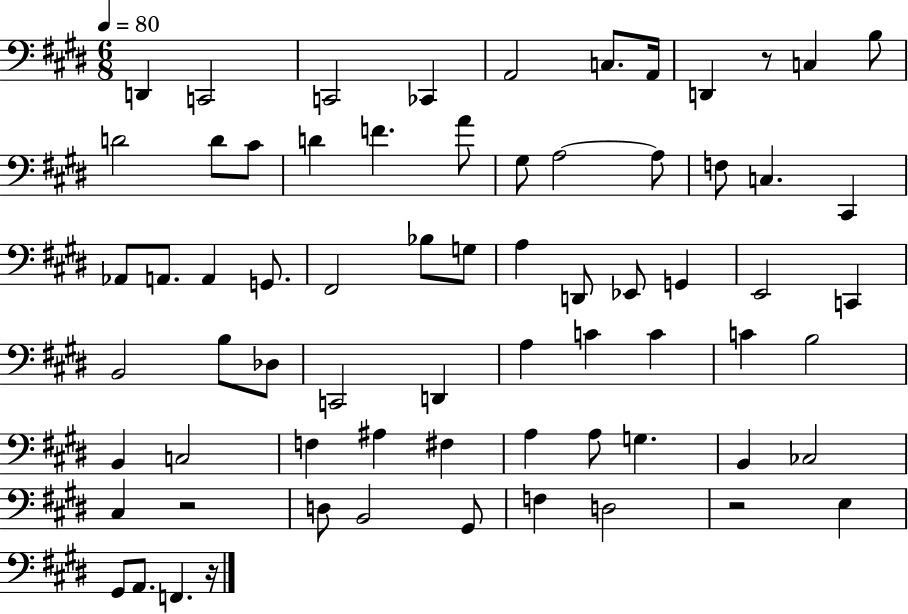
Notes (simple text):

D2/q C2/h C2/h Cb2/q A2/h C3/e. A2/s D2/q R/e C3/q B3/e D4/h D4/e C#4/e D4/q F4/q. A4/e G#3/e A3/h A3/e F3/e C3/q. C#2/q Ab2/e A2/e. A2/q G2/e. F#2/h Bb3/e G3/e A3/q D2/e Eb2/e G2/q E2/h C2/q B2/h B3/e Db3/e C2/h D2/q A3/q C4/q C4/q C4/q B3/h B2/q C3/h F3/q A#3/q F#3/q A3/q A3/e G3/q. B2/q Cb3/h C#3/q R/h D3/e B2/h G#2/e F3/q D3/h R/h E3/q G#2/e A2/e. F2/q. R/s